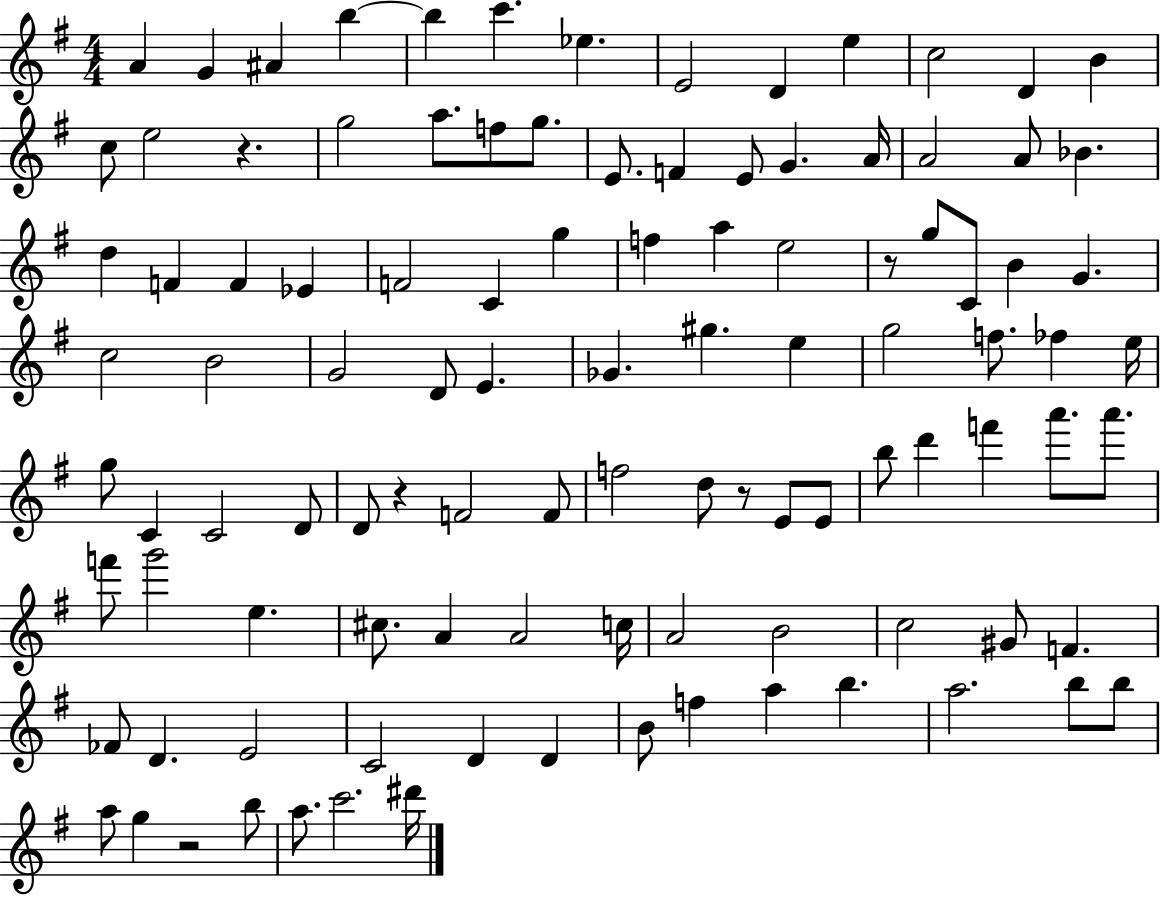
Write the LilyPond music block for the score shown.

{
  \clef treble
  \numericTimeSignature
  \time 4/4
  \key g \major
  a'4 g'4 ais'4 b''4~ | b''4 c'''4. ees''4. | e'2 d'4 e''4 | c''2 d'4 b'4 | \break c''8 e''2 r4. | g''2 a''8. f''8 g''8. | e'8. f'4 e'8 g'4. a'16 | a'2 a'8 bes'4. | \break d''4 f'4 f'4 ees'4 | f'2 c'4 g''4 | f''4 a''4 e''2 | r8 g''8 c'8 b'4 g'4. | \break c''2 b'2 | g'2 d'8 e'4. | ges'4. gis''4. e''4 | g''2 f''8. fes''4 e''16 | \break g''8 c'4 c'2 d'8 | d'8 r4 f'2 f'8 | f''2 d''8 r8 e'8 e'8 | b''8 d'''4 f'''4 a'''8. a'''8. | \break f'''8 g'''2 e''4. | cis''8. a'4 a'2 c''16 | a'2 b'2 | c''2 gis'8 f'4. | \break fes'8 d'4. e'2 | c'2 d'4 d'4 | b'8 f''4 a''4 b''4. | a''2. b''8 b''8 | \break a''8 g''4 r2 b''8 | a''8. c'''2. dis'''16 | \bar "|."
}